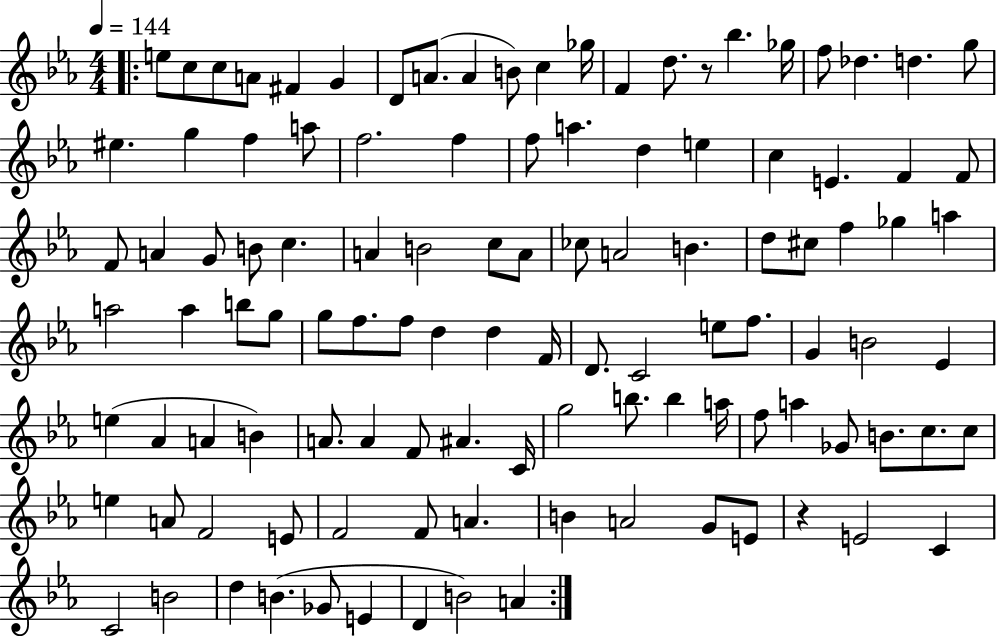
{
  \clef treble
  \numericTimeSignature
  \time 4/4
  \key ees \major
  \tempo 4 = 144
  \repeat volta 2 { \bar ".|:" e''8 c''8 c''8 a'8 fis'4 g'4 | d'8 a'8.( a'4 b'8) c''4 ges''16 | f'4 d''8. r8 bes''4. ges''16 | f''8 des''4. d''4. g''8 | \break eis''4. g''4 f''4 a''8 | f''2. f''4 | f''8 a''4. d''4 e''4 | c''4 e'4. f'4 f'8 | \break f'8 a'4 g'8 b'8 c''4. | a'4 b'2 c''8 a'8 | ces''8 a'2 b'4. | d''8 cis''8 f''4 ges''4 a''4 | \break a''2 a''4 b''8 g''8 | g''8 f''8. f''8 d''4 d''4 f'16 | d'8. c'2 e''8 f''8. | g'4 b'2 ees'4 | \break e''4( aes'4 a'4 b'4) | a'8. a'4 f'8 ais'4. c'16 | g''2 b''8. b''4 a''16 | f''8 a''4 ges'8 b'8. c''8. c''8 | \break e''4 a'8 f'2 e'8 | f'2 f'8 a'4. | b'4 a'2 g'8 e'8 | r4 e'2 c'4 | \break c'2 b'2 | d''4 b'4.( ges'8 e'4 | d'4 b'2) a'4 | }
}